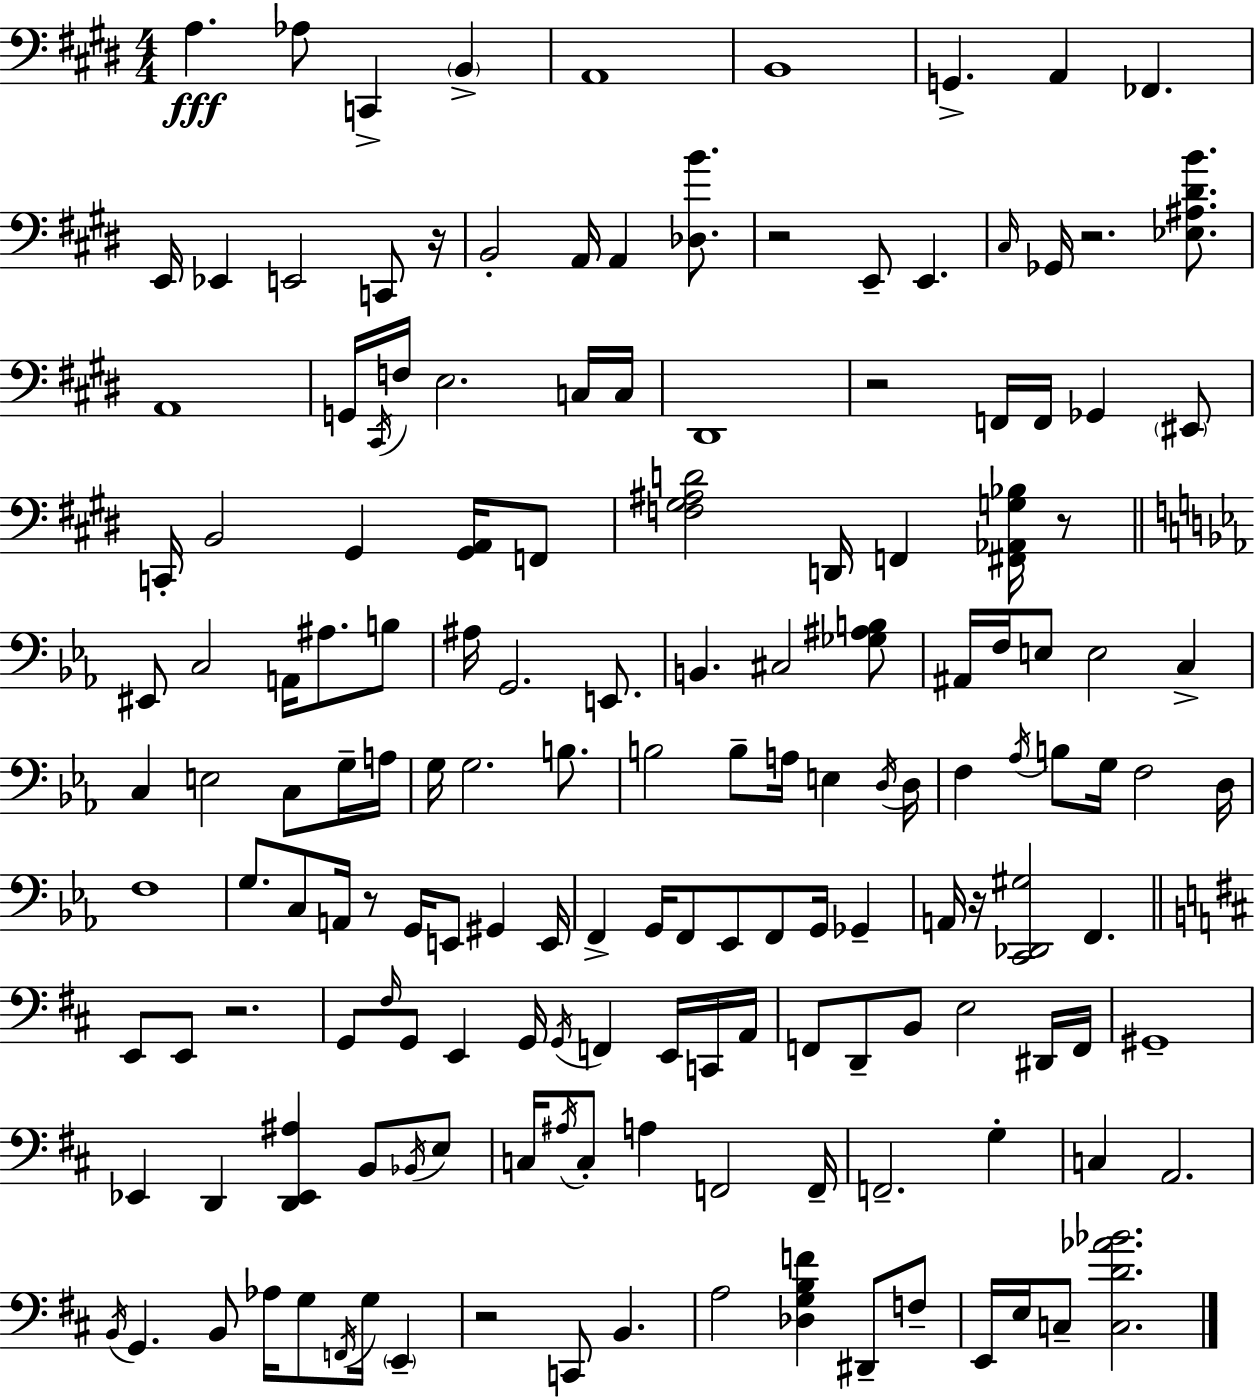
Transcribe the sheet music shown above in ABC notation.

X:1
T:
M:4/4
L:1/8
K:E clef=bass
!fff!A,3 _A, !accent!=C,,2 !accent!B,,2 | A,,8 | B,,8 | !accent!=G,,3 A,,2 _F,,3 |
E,,/2 _E,,2 =E,,4 =C,, z/2 | .B,,4 A,,/2 A,,2 [_D,B]3/2 | z4 !tenuto!E,, E,,3 | {C,/2} _G,,/2 z6 [_E,^A,DB]3/2 |
A,,8 | =G,,/2 {/C,,/2} =F,/2 E,6 =C,/2 =C,/2 | D,,8 | z4 =F,,/2 =F,,/2 _G,,2 ^E,, |
.=C,,/2 B,,4 G,,2 [G,,A,,]/2 =F,, | [=F,G,^A,=D]4 =D,,/2 =F,,2 [^F,,_A,,=G,_B,]/2 z ||
K:Cm clef=bass
^E,, C,4 =A,,/2 ^A,3/2 =B, | ^A,/2 G,,6 =E,,3/2 | =B,,3 ^C,4 [_G,^A,=B,] | ^A,,/2 F,/2 =E, =E,4 !accent!C,2 |
C,2 =E,4 C, !tenuto!G,/2 =A,/2 | G,/2 G,6 =B,3/2 | =B,4 !tenuto!=B, =A,/2 =E,2 {/D,/2} D,/2 | F,2 {/A,/2} =B, G,/2 F,4 D,/2 |
F,8 | G,3/2 C, =A,,/2 z G,,/2 =E,, ^G,,2 =E,,/2 | !accent!F,,2 G,,/2 F,, E,, F,, G,,/2 !tenuto!_G,,2 | =A,,/2 z/2 [C,,_D,,^G,]4 F,,3 ||
K:Bm clef=bass
E,, E,, z6 | G,, {F,/2} G,, E,,2 G,,/2 {/G,,/2} =F,,2 E,,/2 =C,,/2 A,,/2 | =F,, !tenuto!D,, B,, E,4 ^D,,/2 =F,,/2 | !tenuto!^G,,8 |
_E,,2 D,,2 [D,,_E,,^A,]2 B,, {/_B,,/2} =E, | =C,/2 {/^A,/2} .=C, =A,2 =F,,4 !tenuto!=F,,/2 | !tenuto!=F,,6 .G,2 | =C,2 A,,6 |
{/B,,/2} G,,3 B,, _A,/2 G, {/=F,,/2} G,/2 !tenuto!E,,2 | z4 =C,, B,,3 | A,4 [_D,G,B,=F]2 !tenuto!^D,, !tenuto!=F, | E,,/2 E,/2 !tenuto!=C, [=C,D_A_B]6 |]